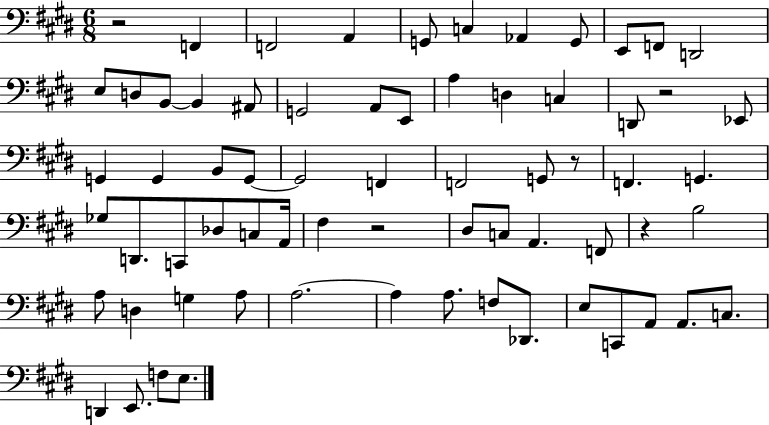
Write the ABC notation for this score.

X:1
T:
M:6/8
L:1/8
K:E clef=bass
z4 =F,,2 | =F,,4 A,,2 | =G,, =C,2 _A,,2 =G,, | E,, =F,, =D,,4 |
E, =D, B,,- B,,2 ^A,, | =G,,4 A,, E,, | A,2 =D,2 =C,2 | =D,, z4 _E,, |
=G,,2 =G,,2 B,, =G,,- | =G,,4 =F,,2 | =F,,4 =G,, z | =F,,3 =G,,3 |
_G, =D,,3/2 =C,, _D, =C, A,,/2 | F,2 z4 | D, =C, A,,3 =F,, | z2 B,4 |
A, =D,2 =G,2 A, | A,6- | A,2 A,3/2 =F, _D,,3/2 | E, =C,, A,, A,,3/2 =C,3/2 |
=D,,2 E,,3/2 =F, E,3/2 |]